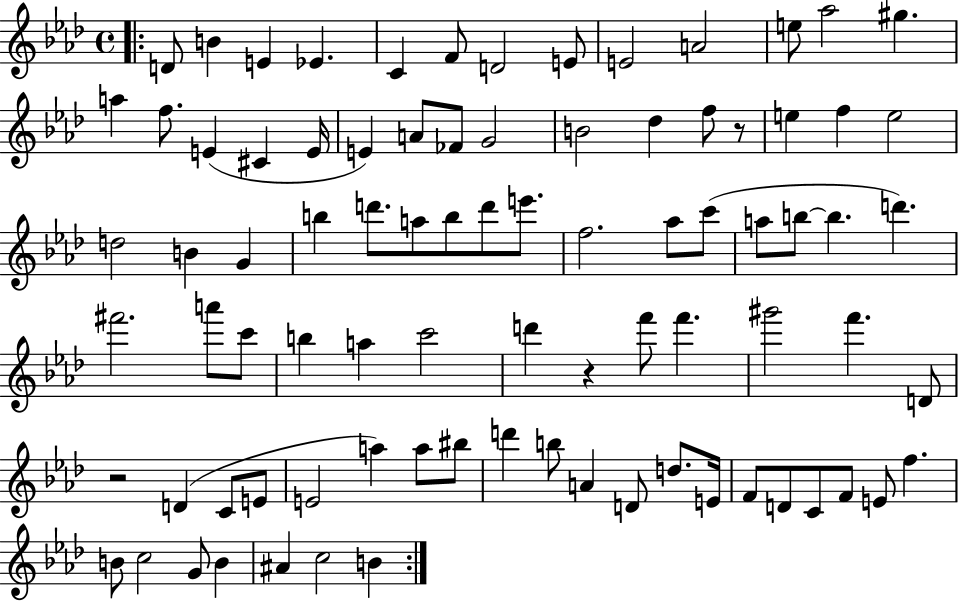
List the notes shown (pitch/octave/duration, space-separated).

D4/e B4/q E4/q Eb4/q. C4/q F4/e D4/h E4/e E4/h A4/h E5/e Ab5/h G#5/q. A5/q F5/e. E4/q C#4/q E4/s E4/q A4/e Fb4/e G4/h B4/h Db5/q F5/e R/e E5/q F5/q E5/h D5/h B4/q G4/q B5/q D6/e. A5/e B5/e D6/e E6/e. F5/h. Ab5/e C6/e A5/e B5/e B5/q. D6/q. F#6/h. A6/e C6/e B5/q A5/q C6/h D6/q R/q F6/e F6/q. G#6/h F6/q. D4/e R/h D4/q C4/e E4/e E4/h A5/q A5/e B#5/e D6/q B5/e A4/q D4/e D5/e. E4/s F4/e D4/e C4/e F4/e E4/e F5/q. B4/e C5/h G4/e B4/q A#4/q C5/h B4/q